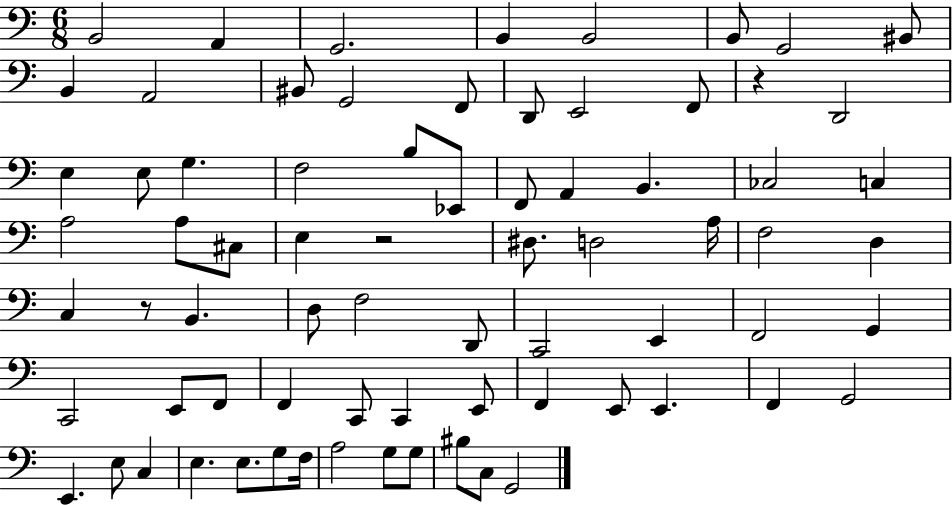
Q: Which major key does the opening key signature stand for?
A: C major